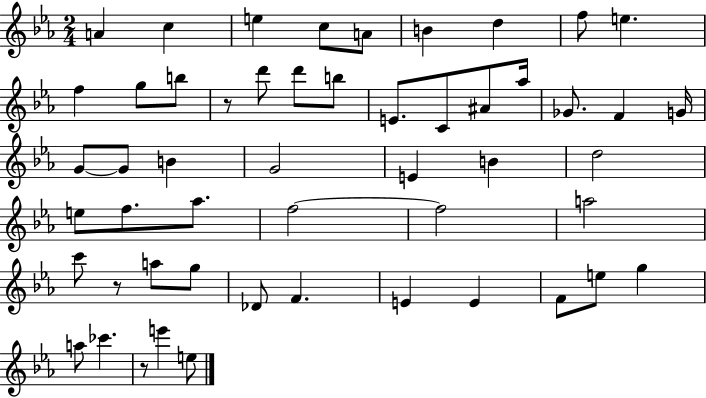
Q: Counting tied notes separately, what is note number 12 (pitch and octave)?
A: B5